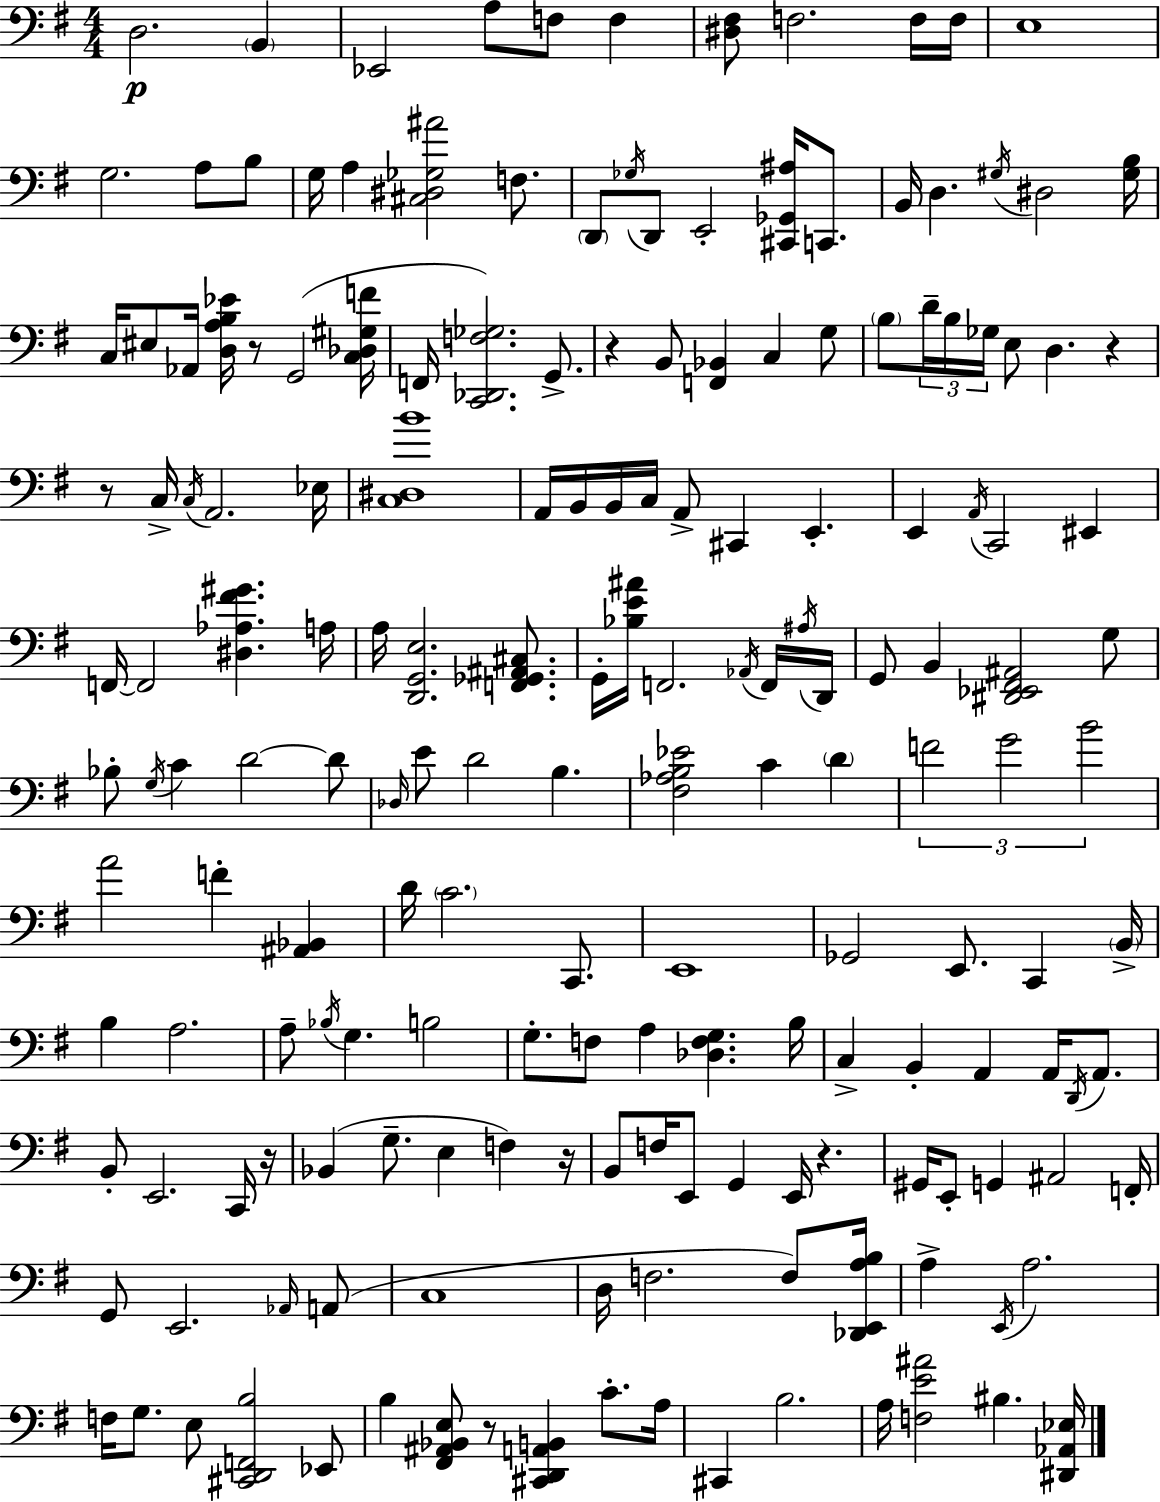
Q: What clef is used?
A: bass